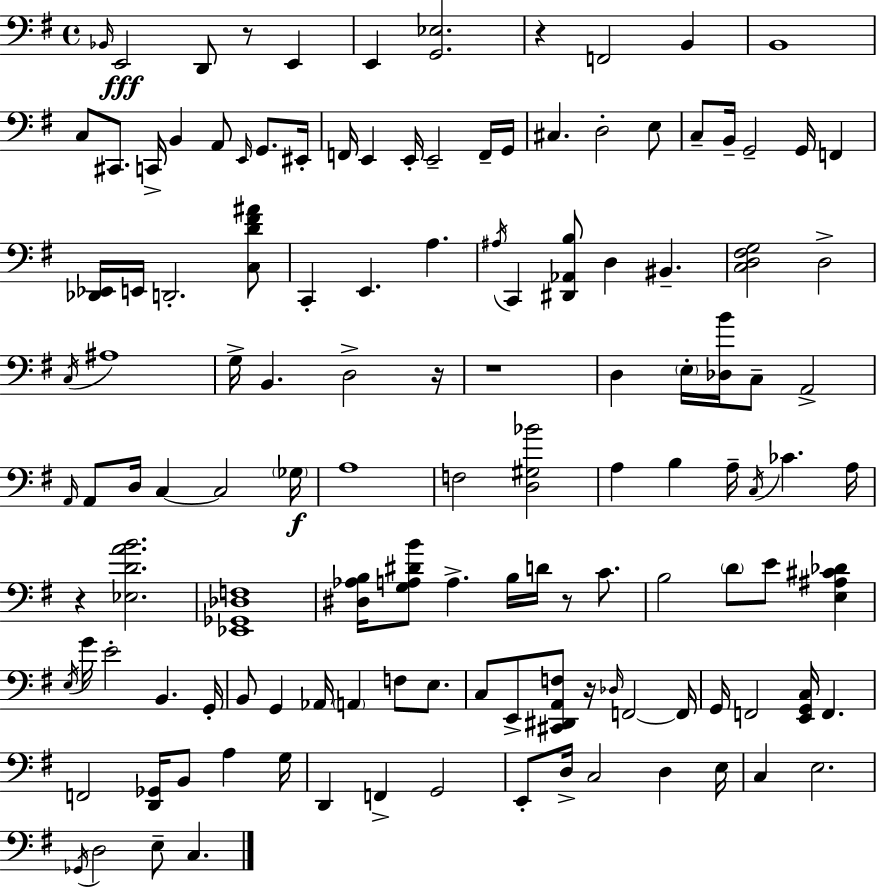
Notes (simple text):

{Bb2/s} E2/h D2/e R/e E2/q E2/q [G2,Eb3]/h. R/q F2/h B2/q B2/w C3/e C#2/e. C2/s B2/q A2/e {E2/s} G2/e. E#2/s F2/s E2/q E2/s E2/h F2/s G2/s C#3/q. D3/h E3/e C3/e B2/s G2/h G2/s F2/q [Db2,Eb2]/s E2/s D2/h. [C3,D4,F#4,A#4]/e C2/q E2/q. A3/q. {A#3/s} C2/q [D#2,Ab2,B3]/e D3/q B#2/q. [C3,D3,F#3,G3]/h D3/h {C3/s} A#3/w G3/s B2/q. D3/h R/s R/w D3/q E3/s [Db3,B4]/s C3/e A2/h {A2/s} A2/e D3/s C3/q C3/h Gb3/s A3/w F3/h [D3,G#3,Bb4]/h A3/q B3/q A3/s {C3/s} Cb4/q. A3/s R/q [Eb3,D4,A4,B4]/h. [Eb2,Gb2,Db3,F3]/w [D#3,Ab3,B3]/s [G3,A3,D#4,B4]/e A3/q. B3/s D4/s R/e C4/e. B3/h D4/e E4/e [E3,A#3,C#4,Db4]/q {E3/s} G4/s E4/h B2/q. G2/s B2/e G2/q Ab2/s A2/q F3/e E3/e. C3/e E2/e [C#2,D#2,A2,F3]/e R/s {Db3/s} F2/h F2/s G2/s F2/h [E2,G2,C3]/s F2/q. F2/h [D2,Gb2]/s B2/e A3/q G3/s D2/q F2/q G2/h E2/e D3/s C3/h D3/q E3/s C3/q E3/h. {Gb2/s} D3/h E3/e C3/q.